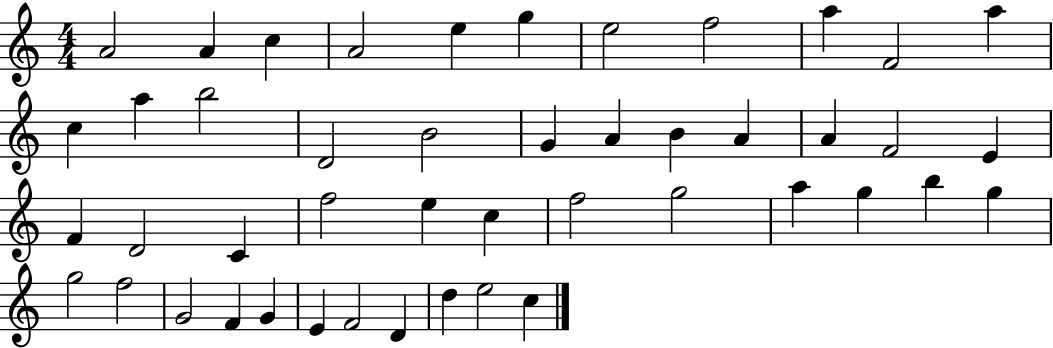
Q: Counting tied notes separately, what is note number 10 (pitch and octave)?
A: F4